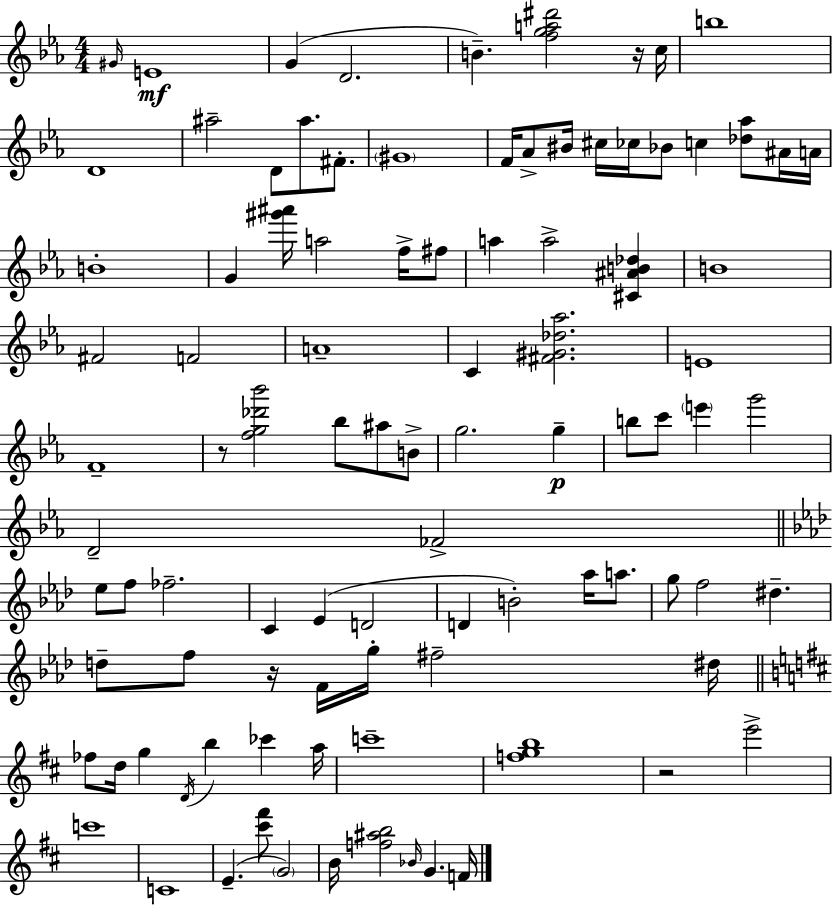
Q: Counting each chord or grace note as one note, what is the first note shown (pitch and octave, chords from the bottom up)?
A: G#4